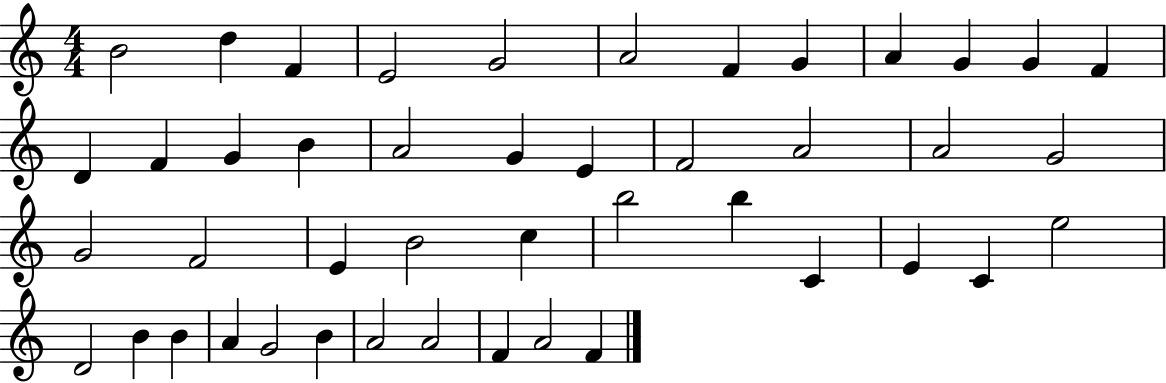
X:1
T:
M:4/4
L:1/8
K:C
B4 d2 F2 | E4 G4 | A4 F2 G2 | A2 G2 G2 F2 |
D2 F2 G2 B2 | A4 G2 E2 | F4 A4 | A4 G4 |
G4 F4 | E2 B4 c2 | b4 b2 C2 | E2 C2 e4 |
D4 B2 B2 | A2 G4 B2 | A4 A4 | F2 A4 F2 |]